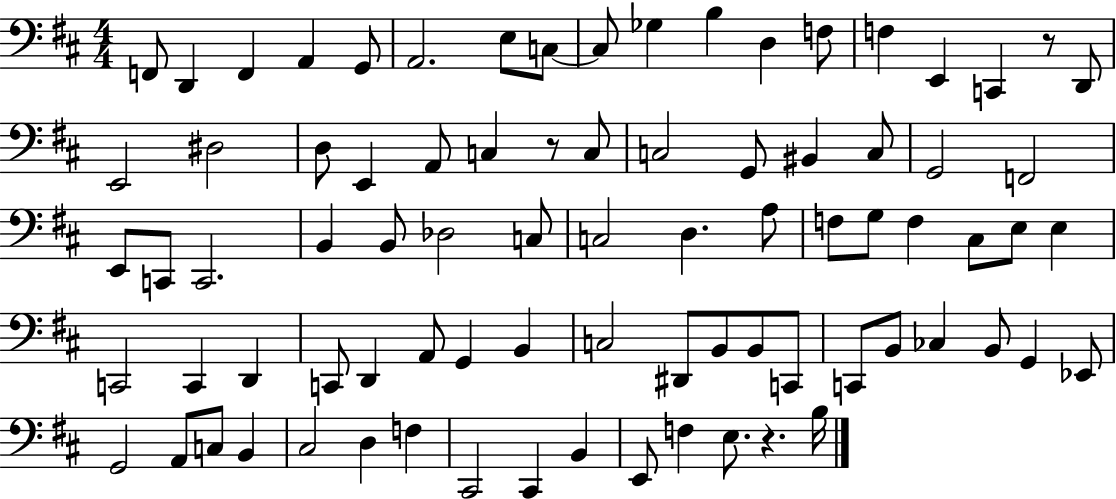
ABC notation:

X:1
T:
M:4/4
L:1/8
K:D clef=bass
=F,, D,,2 =F,,2 A,,2 G,, | A,,6 E, =C,- | =C, _G,2 B,2 D,2 =F, | =F,2 E,,2 =C,,2 z D,, |
E,,4 ^D,4 | D, E,,2 A,, =C,2 z =C, | =C,4 G,, ^B,,2 =C, | G,,4 =F,,4 |
E,, =C,, =C,,6 | B,,2 B,, _D,4 =C, | =C,4 D,3 A, | =F, G, =F,2 C, E, E,2 |
=C,,4 =C,,2 D,,2 | =C,, D,,2 A,, G,,2 B,,2 | =C,4 ^D,, B,, B,, =C,, | =C,, B,, _C,2 B,, G,,2 _E,, |
G,,4 A,, =C, B,,2 | C,4 D,2 =F,2 | C,,4 C,,2 B,,2 | E,, =F,2 E,3/2 z3 B,/2 |]